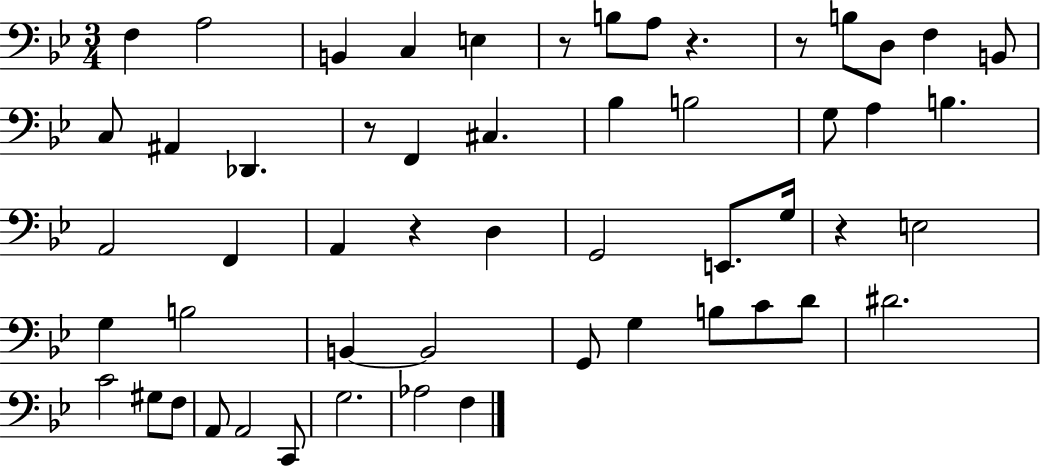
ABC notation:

X:1
T:
M:3/4
L:1/8
K:Bb clef=bass
F,2 A,4 | =B,,2 C,2 =E,2 | z =B, A, z3 | z =B, D, F,2 =B,, |
C, ^A,,2 _D,,3 | z F,,2 ^C,3 | B,2 =B,4 | G, A,2 =B,3 |
A,,4 F,,2 | A,,2 z2 D,2 | G,,4 =E,,3/2 G,/2 | z2 =E,4 |
G,2 =B,4 | =B,,2- =B,,4 | G,, G,2 =B, C D | ^D6 |
C4 ^G, F, | A,, A,,4 C,, | G,6 | _A,4 F,2 |]